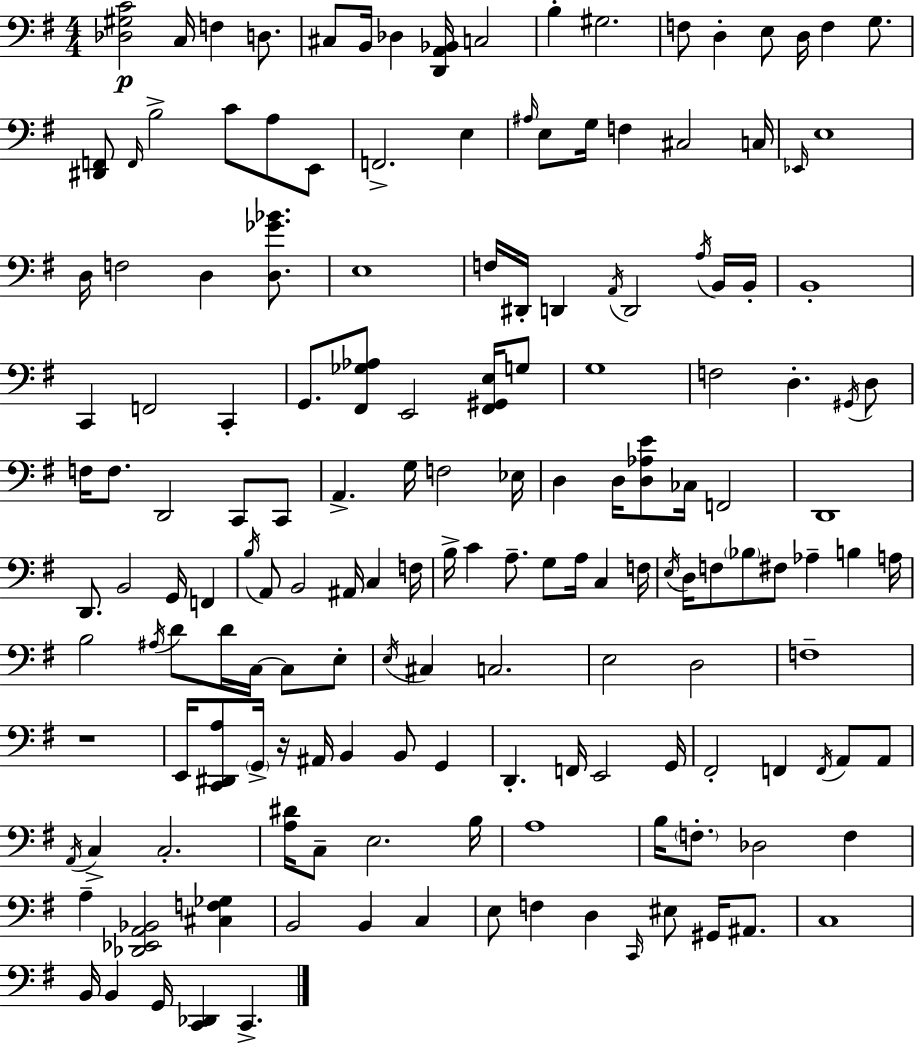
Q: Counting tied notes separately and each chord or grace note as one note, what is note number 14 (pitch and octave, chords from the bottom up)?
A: E3